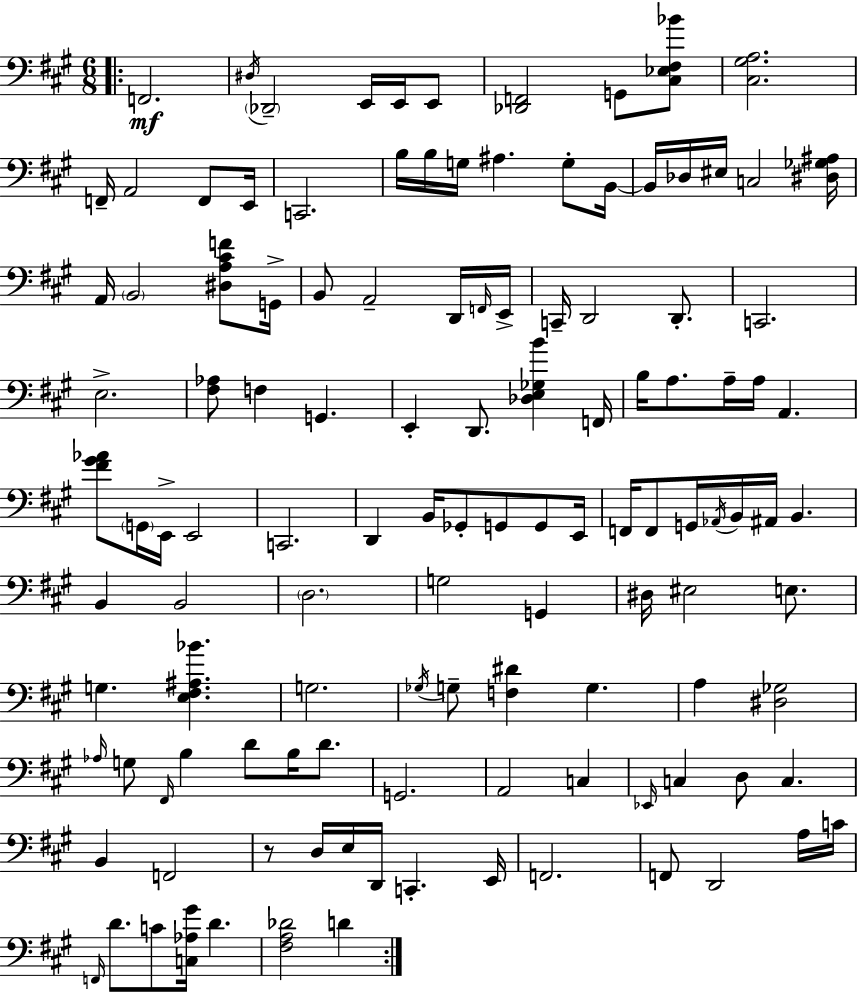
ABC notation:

X:1
T:
M:6/8
L:1/8
K:A clef=bass
|: !mf!=F,,6 | {/^D,/2} !tenuto!_D,,4 E,,/2 E,,/2 E,, | [_D,,=F,,]4 =G,, [C,_E,^F,_B] | [C,G,A,]6 |
!tenuto!=F,,/2 A,,4 =F,, E,,/2 | =C,,6 | B,/2 B,/2 =G,/2 ^A,3 .=G, B,,/2- | B,,/2 _D,/2 ^E,/2 =C,4 [^D,_G,^A,]/2 |
A,,/2 B,,4 [^D,A,C=F] !accent!=G,,/2 | B,, !tenuto!A,,4 D,,/2 {=F,,/2} !accent!E,,/2 | !tenuto!=C,,/2 D,,4 .D,,3/2 | =C,,6 |
!accent!E,6 | [F,_A,] =F,2 =G,,3 | .E,,2 D,,3/2 [_D,E,_G,B]2 =F,,/2 | B,/2 A,3/2 !tenuto!A,/2 A,/2 A,,3 |
[FG_A] =G,,/2 !accent!E,,/2 E,,4 | =C,,6 | D,,2 B,,/2 ._G,, =G,, =G,, E,,/2 | =F,,/2 =F,, =G,,/2 {/_A,,/2} B,,/2 ^A,,/2 B,,3 |
B,,2 B,,4 | D,6 | =G,4 =G,,2 | ^D,/2 ^E,4 =E,3/2 |
=G,3 [E,F,^A,_B]3 | =G,6 | {/_G,/2} !tenuto!=G, [=F,^D]2 =G,3 | A,2 [^D,_G,]4 |
{_A,/2} =G, {F,,/2} B,2 D B,/2 D3/2 | =G,,6 | A,,4 =C,2 | {_E,,/2} =C,2 D, =C,3 |
B,,2 =F,,4 | z D,/2 E,/2 D,,/2 .=C,,3 E,,/2 | =F,,6 | =F,, D,,4 A,/2 =C/2 |
{=F,,/2} D3/2 =C [=C,_A,G]/2 D3 | [F,A,_D]4 =D2 :|